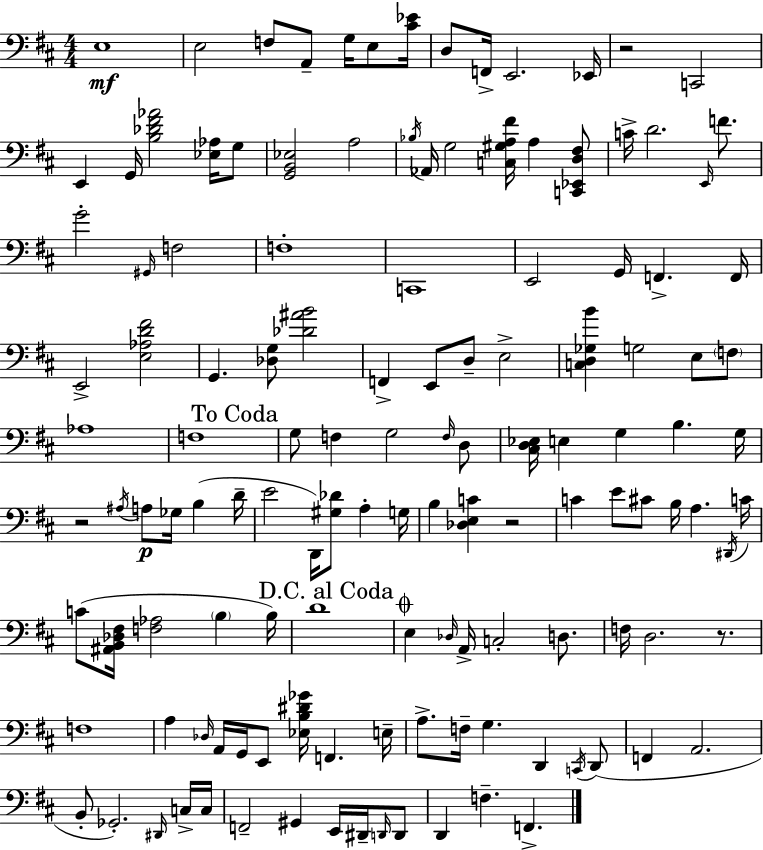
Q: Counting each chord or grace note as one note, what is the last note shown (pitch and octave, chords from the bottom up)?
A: F2